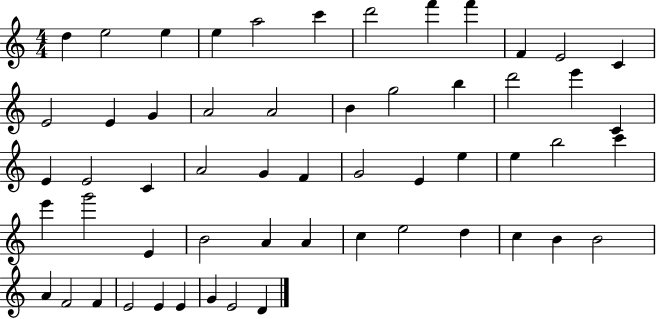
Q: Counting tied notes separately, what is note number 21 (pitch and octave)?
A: D6